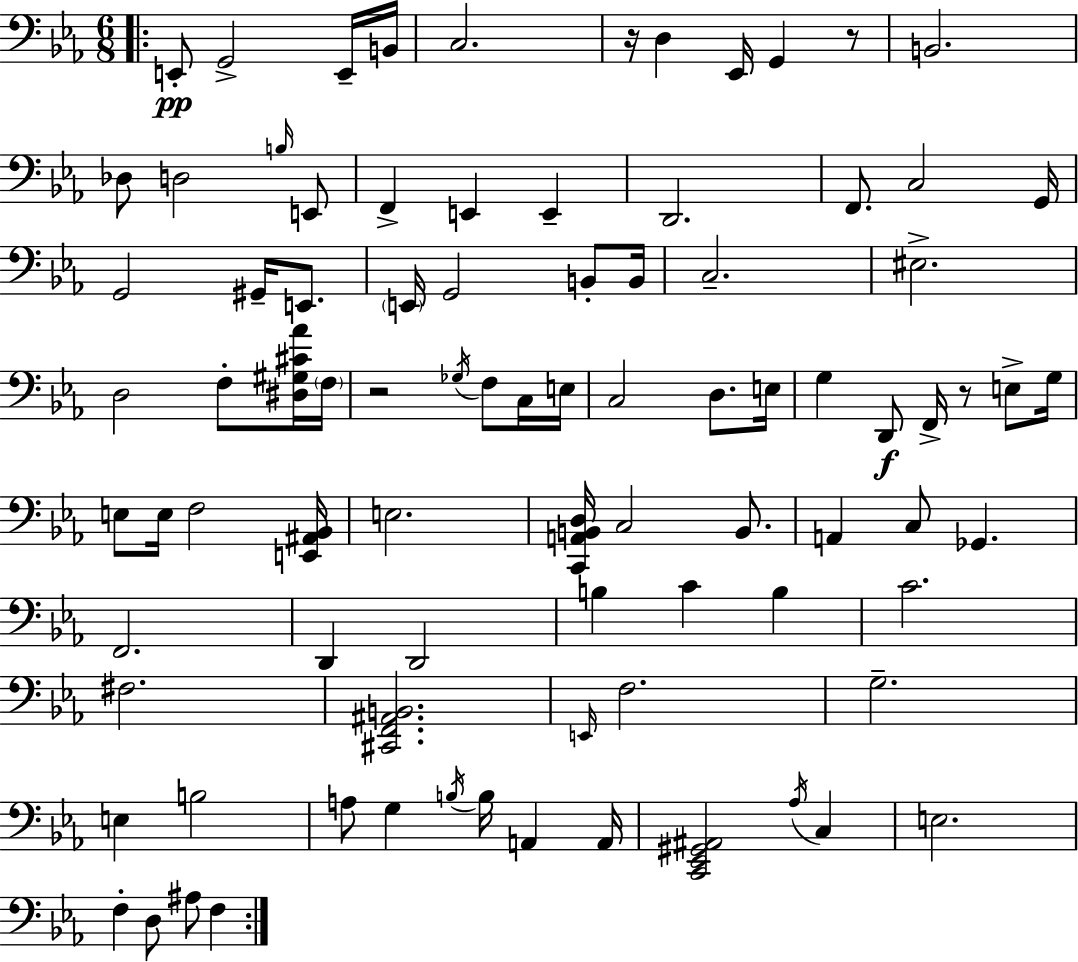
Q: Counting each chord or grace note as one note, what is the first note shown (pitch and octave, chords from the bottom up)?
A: E2